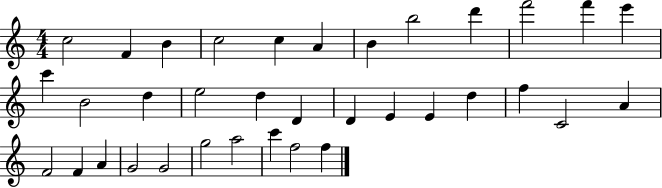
{
  \clef treble
  \numericTimeSignature
  \time 4/4
  \key c \major
  c''2 f'4 b'4 | c''2 c''4 a'4 | b'4 b''2 d'''4 | f'''2 f'''4 e'''4 | \break c'''4 b'2 d''4 | e''2 d''4 d'4 | d'4 e'4 e'4 d''4 | f''4 c'2 a'4 | \break f'2 f'4 a'4 | g'2 g'2 | g''2 a''2 | c'''4 f''2 f''4 | \break \bar "|."
}